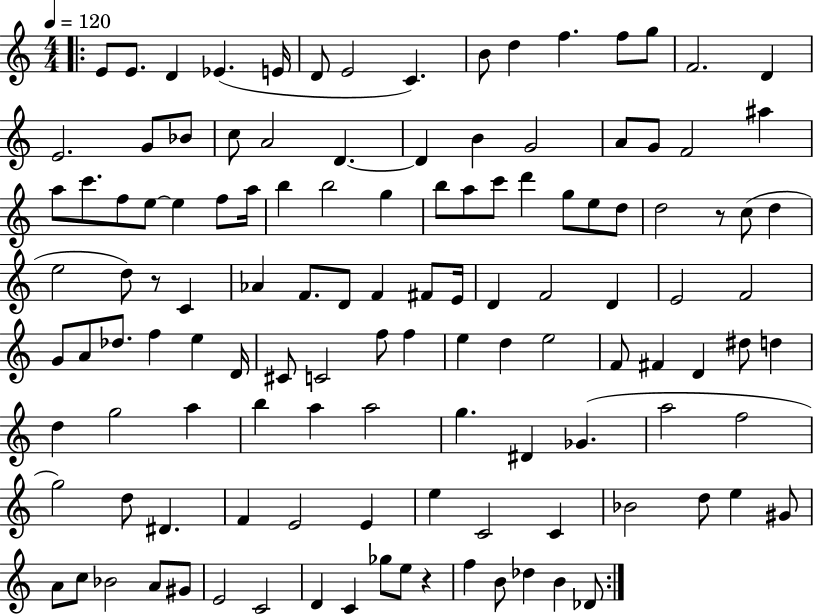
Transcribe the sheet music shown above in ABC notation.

X:1
T:
M:4/4
L:1/8
Q:1/4=120
K:C
|: E E3/2 D2 (_E3 =E/2 | D E4 C3) | B d2 f3 f g | F6 D2 |
E6 G _B | c A4 D3- | D2 B2 G4 | A G F4 ^a2 |
a c'3/2 f e- e2 f a/2 | b2 b4 g2 | b a c' d'2 g e d | d4 z (c d2 |
e4 d) z C2 | _A2 F3/2 D F2 ^F E/2 | D2 F4 D2 | E4 F4 |
G A _d3/2 f2 e2 =D/2 | ^C =C4 f f2 | e2 d2 e4 | F ^F2 D2 ^d =d2 |
d2 g4 a2 | b2 a2 a4 | g3 ^D2 (_G3 | a4 f4 |
g4) d ^D3 | F2 E4 E2 | e2 C4 C2 | _B4 d e2 ^G |
A c _B4 A ^G | E4 C4 | D2 C2 _g e z2 | f2 B _d2 B2 _D :|